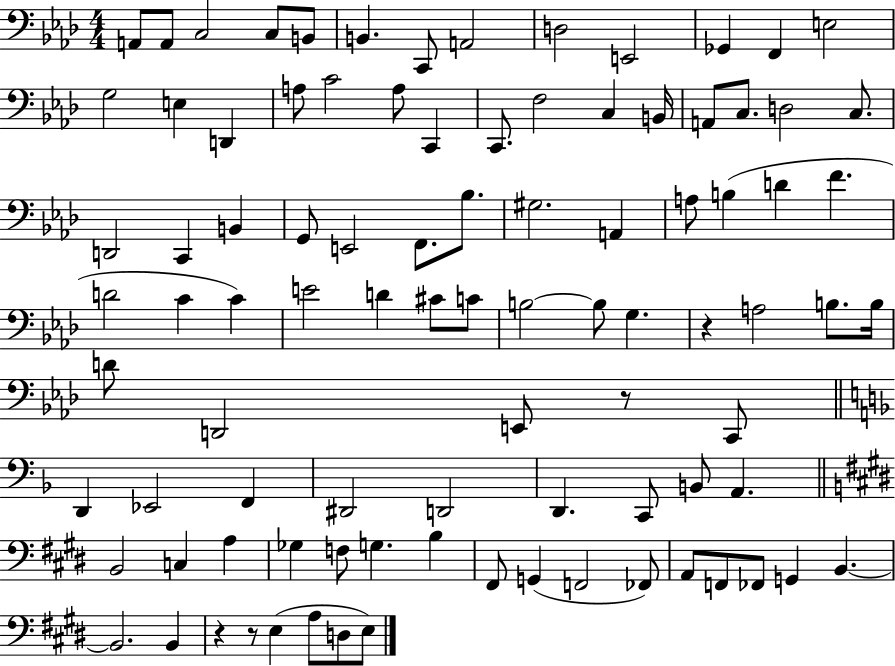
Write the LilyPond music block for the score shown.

{
  \clef bass
  \numericTimeSignature
  \time 4/4
  \key aes \major
  a,8 a,8 c2 c8 b,8 | b,4. c,8 a,2 | d2 e,2 | ges,4 f,4 e2 | \break g2 e4 d,4 | a8 c'2 a8 c,4 | c,8. f2 c4 b,16 | a,8 c8. d2 c8. | \break d,2 c,4 b,4 | g,8 e,2 f,8. bes8. | gis2. a,4 | a8 b4( d'4 f'4. | \break d'2 c'4 c'4) | e'2 d'4 cis'8 c'8 | b2~ b8 g4. | r4 a2 b8. b16 | \break d'8 d,2 e,8 r8 c,8 | \bar "||" \break \key f \major d,4 ees,2 f,4 | dis,2 d,2 | d,4. c,8 b,8 a,4. | \bar "||" \break \key e \major b,2 c4 a4 | ges4 f8 g4. b4 | fis,8 g,4( f,2 fes,8) | a,8 f,8 fes,8 g,4 b,4.~ | \break b,2. b,4 | r4 r8 e4( a8 d8 e8) | \bar "|."
}